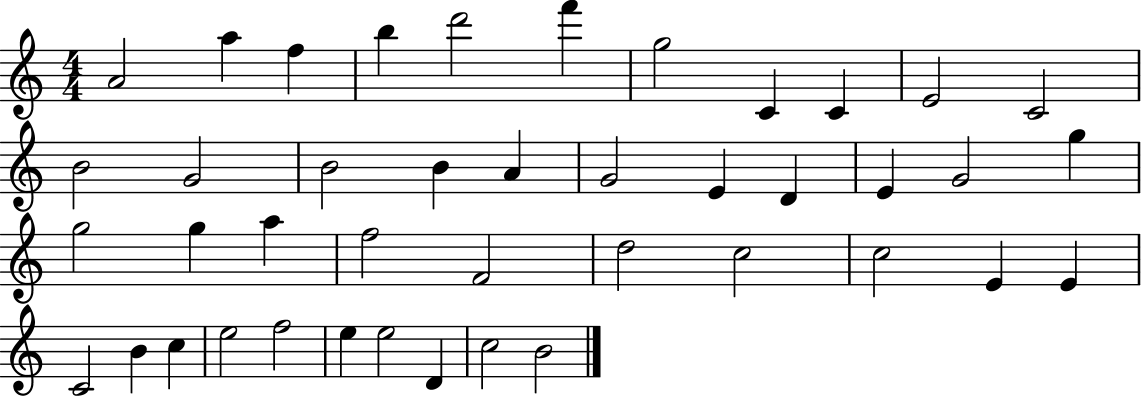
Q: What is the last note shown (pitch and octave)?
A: B4